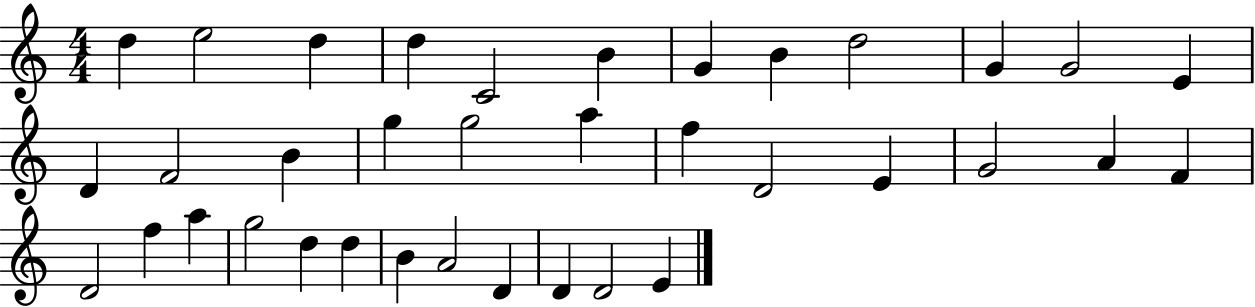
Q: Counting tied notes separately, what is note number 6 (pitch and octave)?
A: B4